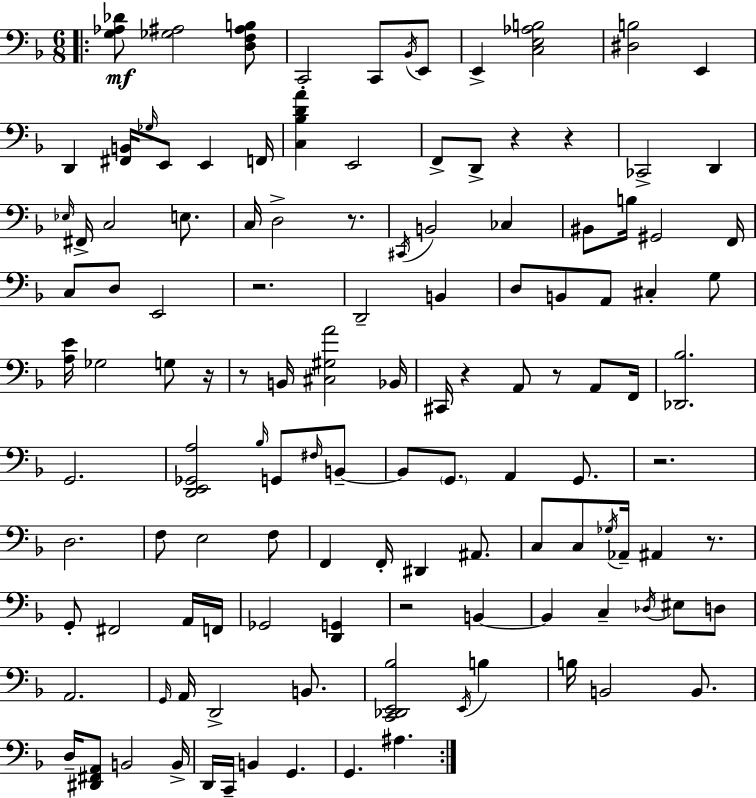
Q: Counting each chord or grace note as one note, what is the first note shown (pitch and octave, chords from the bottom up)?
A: [G3,Ab3,Db4]